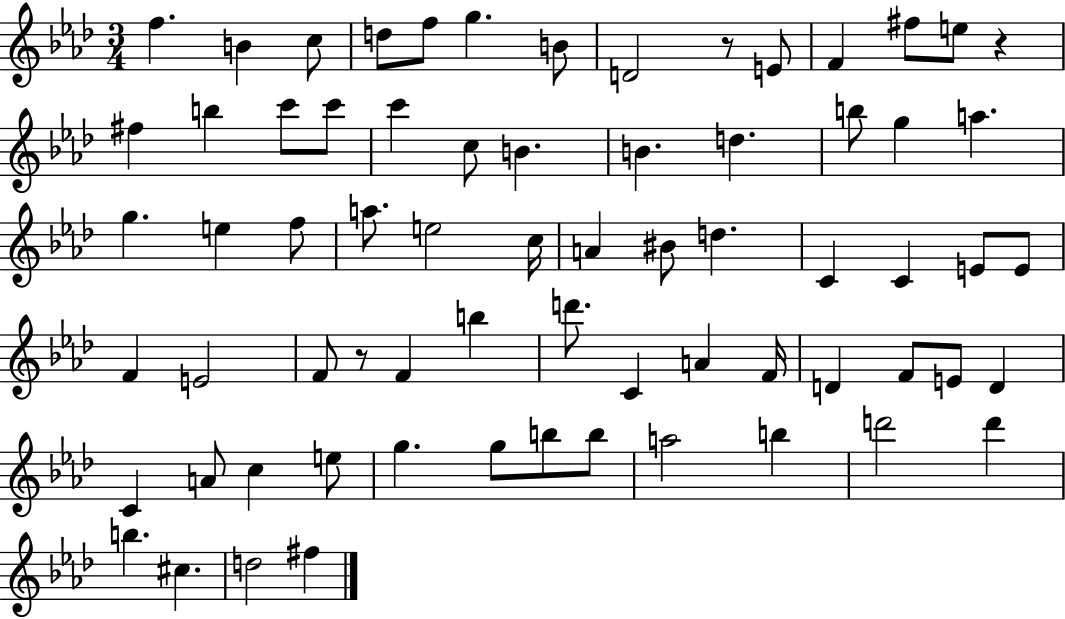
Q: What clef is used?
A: treble